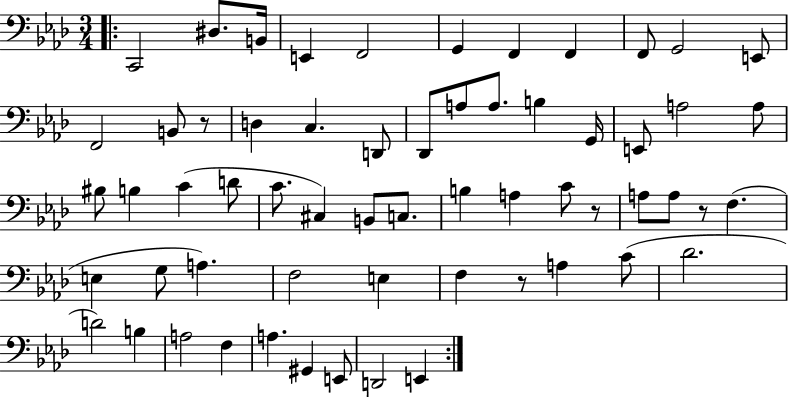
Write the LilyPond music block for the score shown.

{
  \clef bass
  \numericTimeSignature
  \time 3/4
  \key aes \major
  \repeat volta 2 { \bar ".|:" c,2 dis8. b,16 | e,4 f,2 | g,4 f,4 f,4 | f,8 g,2 e,8 | \break f,2 b,8 r8 | d4 c4. d,8 | des,8 a8 a8. b4 g,16 | e,8 a2 a8 | \break bis8 b4 c'4( d'8 | c'8. cis4) b,8 c8. | b4 a4 c'8 r8 | a8 a8 r8 f4.( | \break e4 g8 a4.) | f2 e4 | f4 r8 a4 c'8( | des'2. | \break d'2) b4 | a2 f4 | a4. gis,4 e,8 | d,2 e,4 | \break }
}